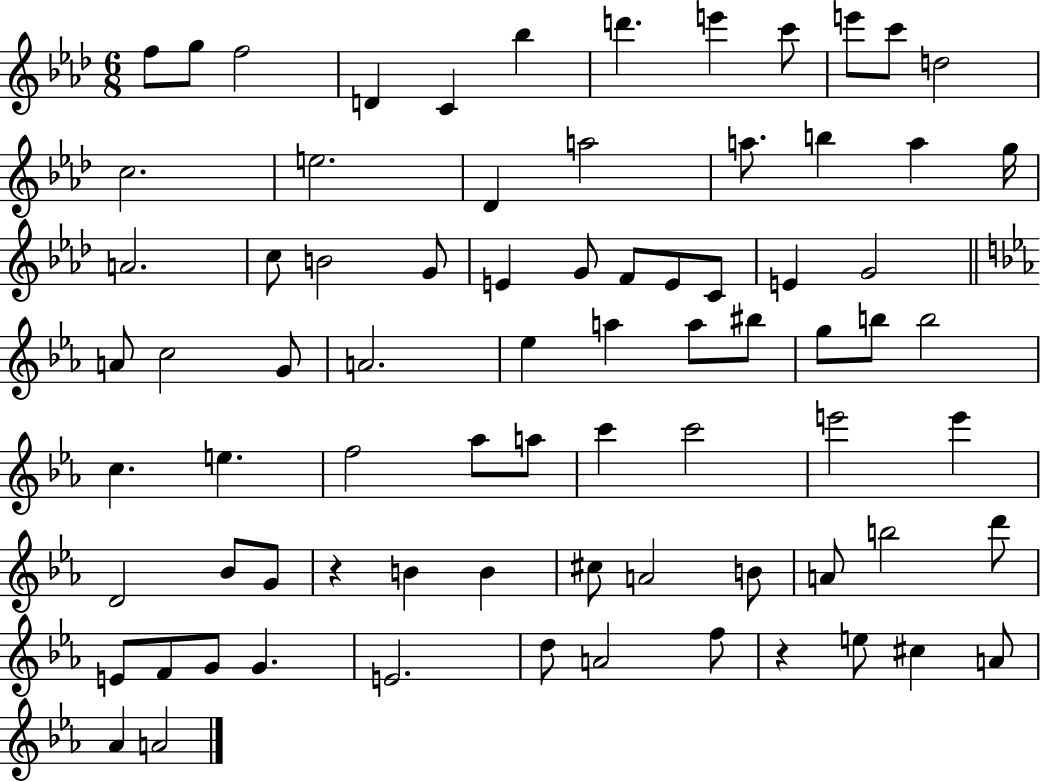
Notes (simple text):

F5/e G5/e F5/h D4/q C4/q Bb5/q D6/q. E6/q C6/e E6/e C6/e D5/h C5/h. E5/h. Db4/q A5/h A5/e. B5/q A5/q G5/s A4/h. C5/e B4/h G4/e E4/q G4/e F4/e E4/e C4/e E4/q G4/h A4/e C5/h G4/e A4/h. Eb5/q A5/q A5/e B#5/e G5/e B5/e B5/h C5/q. E5/q. F5/h Ab5/e A5/e C6/q C6/h E6/h E6/q D4/h Bb4/e G4/e R/q B4/q B4/q C#5/e A4/h B4/e A4/e B5/h D6/e E4/e F4/e G4/e G4/q. E4/h. D5/e A4/h F5/e R/q E5/e C#5/q A4/e Ab4/q A4/h